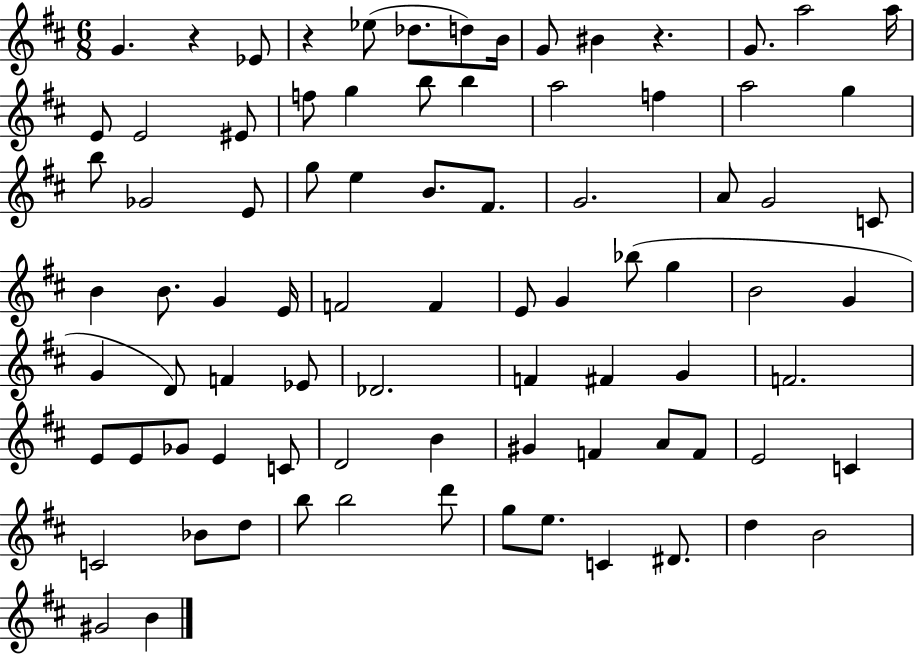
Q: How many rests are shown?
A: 3